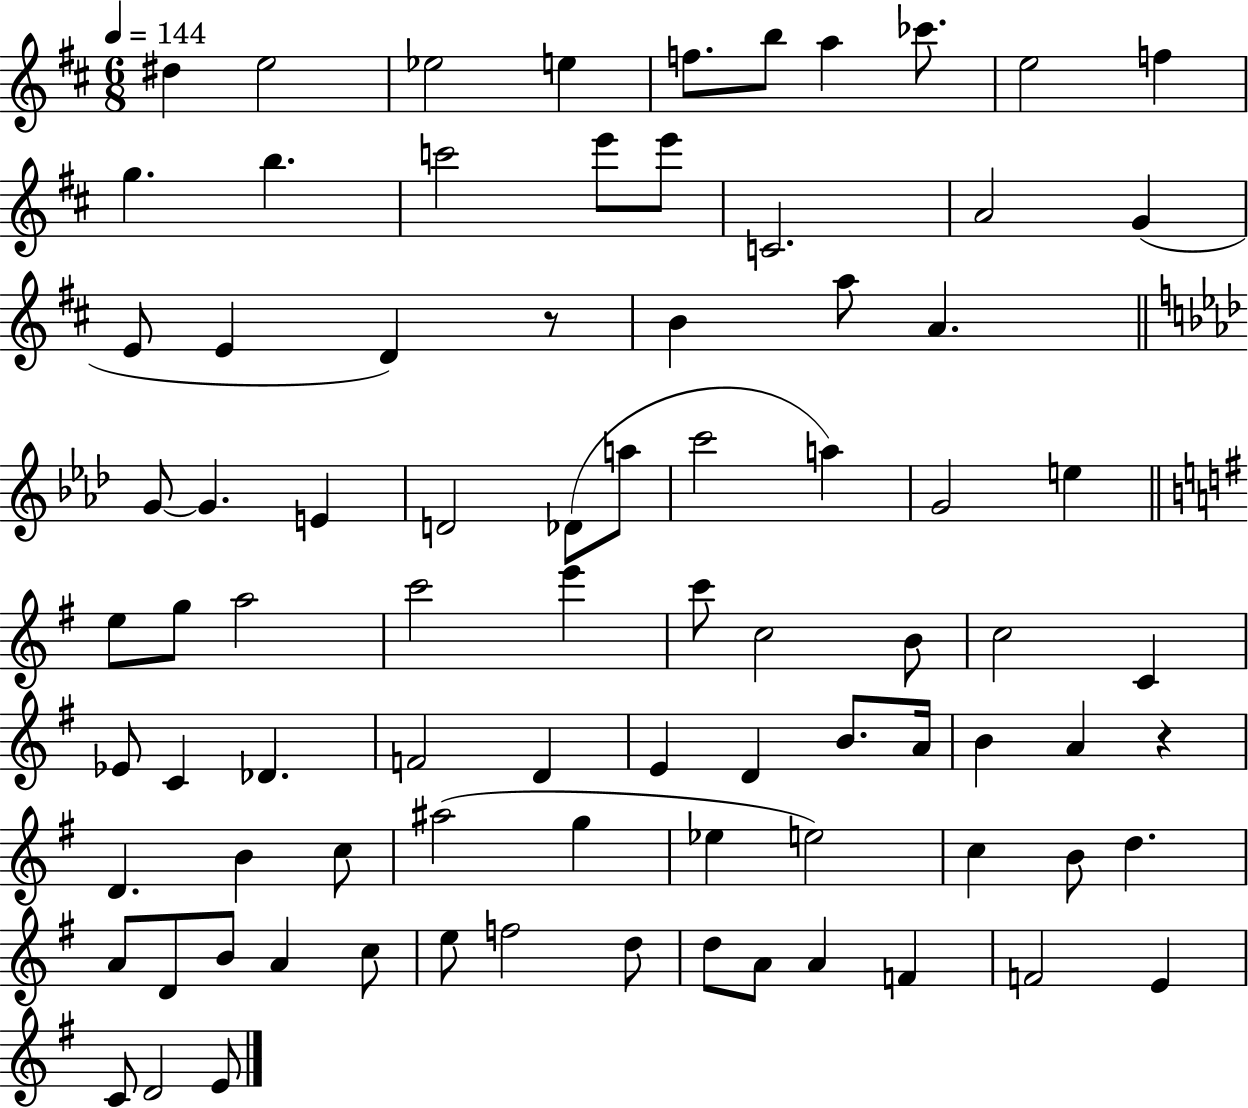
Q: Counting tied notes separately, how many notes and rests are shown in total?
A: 84